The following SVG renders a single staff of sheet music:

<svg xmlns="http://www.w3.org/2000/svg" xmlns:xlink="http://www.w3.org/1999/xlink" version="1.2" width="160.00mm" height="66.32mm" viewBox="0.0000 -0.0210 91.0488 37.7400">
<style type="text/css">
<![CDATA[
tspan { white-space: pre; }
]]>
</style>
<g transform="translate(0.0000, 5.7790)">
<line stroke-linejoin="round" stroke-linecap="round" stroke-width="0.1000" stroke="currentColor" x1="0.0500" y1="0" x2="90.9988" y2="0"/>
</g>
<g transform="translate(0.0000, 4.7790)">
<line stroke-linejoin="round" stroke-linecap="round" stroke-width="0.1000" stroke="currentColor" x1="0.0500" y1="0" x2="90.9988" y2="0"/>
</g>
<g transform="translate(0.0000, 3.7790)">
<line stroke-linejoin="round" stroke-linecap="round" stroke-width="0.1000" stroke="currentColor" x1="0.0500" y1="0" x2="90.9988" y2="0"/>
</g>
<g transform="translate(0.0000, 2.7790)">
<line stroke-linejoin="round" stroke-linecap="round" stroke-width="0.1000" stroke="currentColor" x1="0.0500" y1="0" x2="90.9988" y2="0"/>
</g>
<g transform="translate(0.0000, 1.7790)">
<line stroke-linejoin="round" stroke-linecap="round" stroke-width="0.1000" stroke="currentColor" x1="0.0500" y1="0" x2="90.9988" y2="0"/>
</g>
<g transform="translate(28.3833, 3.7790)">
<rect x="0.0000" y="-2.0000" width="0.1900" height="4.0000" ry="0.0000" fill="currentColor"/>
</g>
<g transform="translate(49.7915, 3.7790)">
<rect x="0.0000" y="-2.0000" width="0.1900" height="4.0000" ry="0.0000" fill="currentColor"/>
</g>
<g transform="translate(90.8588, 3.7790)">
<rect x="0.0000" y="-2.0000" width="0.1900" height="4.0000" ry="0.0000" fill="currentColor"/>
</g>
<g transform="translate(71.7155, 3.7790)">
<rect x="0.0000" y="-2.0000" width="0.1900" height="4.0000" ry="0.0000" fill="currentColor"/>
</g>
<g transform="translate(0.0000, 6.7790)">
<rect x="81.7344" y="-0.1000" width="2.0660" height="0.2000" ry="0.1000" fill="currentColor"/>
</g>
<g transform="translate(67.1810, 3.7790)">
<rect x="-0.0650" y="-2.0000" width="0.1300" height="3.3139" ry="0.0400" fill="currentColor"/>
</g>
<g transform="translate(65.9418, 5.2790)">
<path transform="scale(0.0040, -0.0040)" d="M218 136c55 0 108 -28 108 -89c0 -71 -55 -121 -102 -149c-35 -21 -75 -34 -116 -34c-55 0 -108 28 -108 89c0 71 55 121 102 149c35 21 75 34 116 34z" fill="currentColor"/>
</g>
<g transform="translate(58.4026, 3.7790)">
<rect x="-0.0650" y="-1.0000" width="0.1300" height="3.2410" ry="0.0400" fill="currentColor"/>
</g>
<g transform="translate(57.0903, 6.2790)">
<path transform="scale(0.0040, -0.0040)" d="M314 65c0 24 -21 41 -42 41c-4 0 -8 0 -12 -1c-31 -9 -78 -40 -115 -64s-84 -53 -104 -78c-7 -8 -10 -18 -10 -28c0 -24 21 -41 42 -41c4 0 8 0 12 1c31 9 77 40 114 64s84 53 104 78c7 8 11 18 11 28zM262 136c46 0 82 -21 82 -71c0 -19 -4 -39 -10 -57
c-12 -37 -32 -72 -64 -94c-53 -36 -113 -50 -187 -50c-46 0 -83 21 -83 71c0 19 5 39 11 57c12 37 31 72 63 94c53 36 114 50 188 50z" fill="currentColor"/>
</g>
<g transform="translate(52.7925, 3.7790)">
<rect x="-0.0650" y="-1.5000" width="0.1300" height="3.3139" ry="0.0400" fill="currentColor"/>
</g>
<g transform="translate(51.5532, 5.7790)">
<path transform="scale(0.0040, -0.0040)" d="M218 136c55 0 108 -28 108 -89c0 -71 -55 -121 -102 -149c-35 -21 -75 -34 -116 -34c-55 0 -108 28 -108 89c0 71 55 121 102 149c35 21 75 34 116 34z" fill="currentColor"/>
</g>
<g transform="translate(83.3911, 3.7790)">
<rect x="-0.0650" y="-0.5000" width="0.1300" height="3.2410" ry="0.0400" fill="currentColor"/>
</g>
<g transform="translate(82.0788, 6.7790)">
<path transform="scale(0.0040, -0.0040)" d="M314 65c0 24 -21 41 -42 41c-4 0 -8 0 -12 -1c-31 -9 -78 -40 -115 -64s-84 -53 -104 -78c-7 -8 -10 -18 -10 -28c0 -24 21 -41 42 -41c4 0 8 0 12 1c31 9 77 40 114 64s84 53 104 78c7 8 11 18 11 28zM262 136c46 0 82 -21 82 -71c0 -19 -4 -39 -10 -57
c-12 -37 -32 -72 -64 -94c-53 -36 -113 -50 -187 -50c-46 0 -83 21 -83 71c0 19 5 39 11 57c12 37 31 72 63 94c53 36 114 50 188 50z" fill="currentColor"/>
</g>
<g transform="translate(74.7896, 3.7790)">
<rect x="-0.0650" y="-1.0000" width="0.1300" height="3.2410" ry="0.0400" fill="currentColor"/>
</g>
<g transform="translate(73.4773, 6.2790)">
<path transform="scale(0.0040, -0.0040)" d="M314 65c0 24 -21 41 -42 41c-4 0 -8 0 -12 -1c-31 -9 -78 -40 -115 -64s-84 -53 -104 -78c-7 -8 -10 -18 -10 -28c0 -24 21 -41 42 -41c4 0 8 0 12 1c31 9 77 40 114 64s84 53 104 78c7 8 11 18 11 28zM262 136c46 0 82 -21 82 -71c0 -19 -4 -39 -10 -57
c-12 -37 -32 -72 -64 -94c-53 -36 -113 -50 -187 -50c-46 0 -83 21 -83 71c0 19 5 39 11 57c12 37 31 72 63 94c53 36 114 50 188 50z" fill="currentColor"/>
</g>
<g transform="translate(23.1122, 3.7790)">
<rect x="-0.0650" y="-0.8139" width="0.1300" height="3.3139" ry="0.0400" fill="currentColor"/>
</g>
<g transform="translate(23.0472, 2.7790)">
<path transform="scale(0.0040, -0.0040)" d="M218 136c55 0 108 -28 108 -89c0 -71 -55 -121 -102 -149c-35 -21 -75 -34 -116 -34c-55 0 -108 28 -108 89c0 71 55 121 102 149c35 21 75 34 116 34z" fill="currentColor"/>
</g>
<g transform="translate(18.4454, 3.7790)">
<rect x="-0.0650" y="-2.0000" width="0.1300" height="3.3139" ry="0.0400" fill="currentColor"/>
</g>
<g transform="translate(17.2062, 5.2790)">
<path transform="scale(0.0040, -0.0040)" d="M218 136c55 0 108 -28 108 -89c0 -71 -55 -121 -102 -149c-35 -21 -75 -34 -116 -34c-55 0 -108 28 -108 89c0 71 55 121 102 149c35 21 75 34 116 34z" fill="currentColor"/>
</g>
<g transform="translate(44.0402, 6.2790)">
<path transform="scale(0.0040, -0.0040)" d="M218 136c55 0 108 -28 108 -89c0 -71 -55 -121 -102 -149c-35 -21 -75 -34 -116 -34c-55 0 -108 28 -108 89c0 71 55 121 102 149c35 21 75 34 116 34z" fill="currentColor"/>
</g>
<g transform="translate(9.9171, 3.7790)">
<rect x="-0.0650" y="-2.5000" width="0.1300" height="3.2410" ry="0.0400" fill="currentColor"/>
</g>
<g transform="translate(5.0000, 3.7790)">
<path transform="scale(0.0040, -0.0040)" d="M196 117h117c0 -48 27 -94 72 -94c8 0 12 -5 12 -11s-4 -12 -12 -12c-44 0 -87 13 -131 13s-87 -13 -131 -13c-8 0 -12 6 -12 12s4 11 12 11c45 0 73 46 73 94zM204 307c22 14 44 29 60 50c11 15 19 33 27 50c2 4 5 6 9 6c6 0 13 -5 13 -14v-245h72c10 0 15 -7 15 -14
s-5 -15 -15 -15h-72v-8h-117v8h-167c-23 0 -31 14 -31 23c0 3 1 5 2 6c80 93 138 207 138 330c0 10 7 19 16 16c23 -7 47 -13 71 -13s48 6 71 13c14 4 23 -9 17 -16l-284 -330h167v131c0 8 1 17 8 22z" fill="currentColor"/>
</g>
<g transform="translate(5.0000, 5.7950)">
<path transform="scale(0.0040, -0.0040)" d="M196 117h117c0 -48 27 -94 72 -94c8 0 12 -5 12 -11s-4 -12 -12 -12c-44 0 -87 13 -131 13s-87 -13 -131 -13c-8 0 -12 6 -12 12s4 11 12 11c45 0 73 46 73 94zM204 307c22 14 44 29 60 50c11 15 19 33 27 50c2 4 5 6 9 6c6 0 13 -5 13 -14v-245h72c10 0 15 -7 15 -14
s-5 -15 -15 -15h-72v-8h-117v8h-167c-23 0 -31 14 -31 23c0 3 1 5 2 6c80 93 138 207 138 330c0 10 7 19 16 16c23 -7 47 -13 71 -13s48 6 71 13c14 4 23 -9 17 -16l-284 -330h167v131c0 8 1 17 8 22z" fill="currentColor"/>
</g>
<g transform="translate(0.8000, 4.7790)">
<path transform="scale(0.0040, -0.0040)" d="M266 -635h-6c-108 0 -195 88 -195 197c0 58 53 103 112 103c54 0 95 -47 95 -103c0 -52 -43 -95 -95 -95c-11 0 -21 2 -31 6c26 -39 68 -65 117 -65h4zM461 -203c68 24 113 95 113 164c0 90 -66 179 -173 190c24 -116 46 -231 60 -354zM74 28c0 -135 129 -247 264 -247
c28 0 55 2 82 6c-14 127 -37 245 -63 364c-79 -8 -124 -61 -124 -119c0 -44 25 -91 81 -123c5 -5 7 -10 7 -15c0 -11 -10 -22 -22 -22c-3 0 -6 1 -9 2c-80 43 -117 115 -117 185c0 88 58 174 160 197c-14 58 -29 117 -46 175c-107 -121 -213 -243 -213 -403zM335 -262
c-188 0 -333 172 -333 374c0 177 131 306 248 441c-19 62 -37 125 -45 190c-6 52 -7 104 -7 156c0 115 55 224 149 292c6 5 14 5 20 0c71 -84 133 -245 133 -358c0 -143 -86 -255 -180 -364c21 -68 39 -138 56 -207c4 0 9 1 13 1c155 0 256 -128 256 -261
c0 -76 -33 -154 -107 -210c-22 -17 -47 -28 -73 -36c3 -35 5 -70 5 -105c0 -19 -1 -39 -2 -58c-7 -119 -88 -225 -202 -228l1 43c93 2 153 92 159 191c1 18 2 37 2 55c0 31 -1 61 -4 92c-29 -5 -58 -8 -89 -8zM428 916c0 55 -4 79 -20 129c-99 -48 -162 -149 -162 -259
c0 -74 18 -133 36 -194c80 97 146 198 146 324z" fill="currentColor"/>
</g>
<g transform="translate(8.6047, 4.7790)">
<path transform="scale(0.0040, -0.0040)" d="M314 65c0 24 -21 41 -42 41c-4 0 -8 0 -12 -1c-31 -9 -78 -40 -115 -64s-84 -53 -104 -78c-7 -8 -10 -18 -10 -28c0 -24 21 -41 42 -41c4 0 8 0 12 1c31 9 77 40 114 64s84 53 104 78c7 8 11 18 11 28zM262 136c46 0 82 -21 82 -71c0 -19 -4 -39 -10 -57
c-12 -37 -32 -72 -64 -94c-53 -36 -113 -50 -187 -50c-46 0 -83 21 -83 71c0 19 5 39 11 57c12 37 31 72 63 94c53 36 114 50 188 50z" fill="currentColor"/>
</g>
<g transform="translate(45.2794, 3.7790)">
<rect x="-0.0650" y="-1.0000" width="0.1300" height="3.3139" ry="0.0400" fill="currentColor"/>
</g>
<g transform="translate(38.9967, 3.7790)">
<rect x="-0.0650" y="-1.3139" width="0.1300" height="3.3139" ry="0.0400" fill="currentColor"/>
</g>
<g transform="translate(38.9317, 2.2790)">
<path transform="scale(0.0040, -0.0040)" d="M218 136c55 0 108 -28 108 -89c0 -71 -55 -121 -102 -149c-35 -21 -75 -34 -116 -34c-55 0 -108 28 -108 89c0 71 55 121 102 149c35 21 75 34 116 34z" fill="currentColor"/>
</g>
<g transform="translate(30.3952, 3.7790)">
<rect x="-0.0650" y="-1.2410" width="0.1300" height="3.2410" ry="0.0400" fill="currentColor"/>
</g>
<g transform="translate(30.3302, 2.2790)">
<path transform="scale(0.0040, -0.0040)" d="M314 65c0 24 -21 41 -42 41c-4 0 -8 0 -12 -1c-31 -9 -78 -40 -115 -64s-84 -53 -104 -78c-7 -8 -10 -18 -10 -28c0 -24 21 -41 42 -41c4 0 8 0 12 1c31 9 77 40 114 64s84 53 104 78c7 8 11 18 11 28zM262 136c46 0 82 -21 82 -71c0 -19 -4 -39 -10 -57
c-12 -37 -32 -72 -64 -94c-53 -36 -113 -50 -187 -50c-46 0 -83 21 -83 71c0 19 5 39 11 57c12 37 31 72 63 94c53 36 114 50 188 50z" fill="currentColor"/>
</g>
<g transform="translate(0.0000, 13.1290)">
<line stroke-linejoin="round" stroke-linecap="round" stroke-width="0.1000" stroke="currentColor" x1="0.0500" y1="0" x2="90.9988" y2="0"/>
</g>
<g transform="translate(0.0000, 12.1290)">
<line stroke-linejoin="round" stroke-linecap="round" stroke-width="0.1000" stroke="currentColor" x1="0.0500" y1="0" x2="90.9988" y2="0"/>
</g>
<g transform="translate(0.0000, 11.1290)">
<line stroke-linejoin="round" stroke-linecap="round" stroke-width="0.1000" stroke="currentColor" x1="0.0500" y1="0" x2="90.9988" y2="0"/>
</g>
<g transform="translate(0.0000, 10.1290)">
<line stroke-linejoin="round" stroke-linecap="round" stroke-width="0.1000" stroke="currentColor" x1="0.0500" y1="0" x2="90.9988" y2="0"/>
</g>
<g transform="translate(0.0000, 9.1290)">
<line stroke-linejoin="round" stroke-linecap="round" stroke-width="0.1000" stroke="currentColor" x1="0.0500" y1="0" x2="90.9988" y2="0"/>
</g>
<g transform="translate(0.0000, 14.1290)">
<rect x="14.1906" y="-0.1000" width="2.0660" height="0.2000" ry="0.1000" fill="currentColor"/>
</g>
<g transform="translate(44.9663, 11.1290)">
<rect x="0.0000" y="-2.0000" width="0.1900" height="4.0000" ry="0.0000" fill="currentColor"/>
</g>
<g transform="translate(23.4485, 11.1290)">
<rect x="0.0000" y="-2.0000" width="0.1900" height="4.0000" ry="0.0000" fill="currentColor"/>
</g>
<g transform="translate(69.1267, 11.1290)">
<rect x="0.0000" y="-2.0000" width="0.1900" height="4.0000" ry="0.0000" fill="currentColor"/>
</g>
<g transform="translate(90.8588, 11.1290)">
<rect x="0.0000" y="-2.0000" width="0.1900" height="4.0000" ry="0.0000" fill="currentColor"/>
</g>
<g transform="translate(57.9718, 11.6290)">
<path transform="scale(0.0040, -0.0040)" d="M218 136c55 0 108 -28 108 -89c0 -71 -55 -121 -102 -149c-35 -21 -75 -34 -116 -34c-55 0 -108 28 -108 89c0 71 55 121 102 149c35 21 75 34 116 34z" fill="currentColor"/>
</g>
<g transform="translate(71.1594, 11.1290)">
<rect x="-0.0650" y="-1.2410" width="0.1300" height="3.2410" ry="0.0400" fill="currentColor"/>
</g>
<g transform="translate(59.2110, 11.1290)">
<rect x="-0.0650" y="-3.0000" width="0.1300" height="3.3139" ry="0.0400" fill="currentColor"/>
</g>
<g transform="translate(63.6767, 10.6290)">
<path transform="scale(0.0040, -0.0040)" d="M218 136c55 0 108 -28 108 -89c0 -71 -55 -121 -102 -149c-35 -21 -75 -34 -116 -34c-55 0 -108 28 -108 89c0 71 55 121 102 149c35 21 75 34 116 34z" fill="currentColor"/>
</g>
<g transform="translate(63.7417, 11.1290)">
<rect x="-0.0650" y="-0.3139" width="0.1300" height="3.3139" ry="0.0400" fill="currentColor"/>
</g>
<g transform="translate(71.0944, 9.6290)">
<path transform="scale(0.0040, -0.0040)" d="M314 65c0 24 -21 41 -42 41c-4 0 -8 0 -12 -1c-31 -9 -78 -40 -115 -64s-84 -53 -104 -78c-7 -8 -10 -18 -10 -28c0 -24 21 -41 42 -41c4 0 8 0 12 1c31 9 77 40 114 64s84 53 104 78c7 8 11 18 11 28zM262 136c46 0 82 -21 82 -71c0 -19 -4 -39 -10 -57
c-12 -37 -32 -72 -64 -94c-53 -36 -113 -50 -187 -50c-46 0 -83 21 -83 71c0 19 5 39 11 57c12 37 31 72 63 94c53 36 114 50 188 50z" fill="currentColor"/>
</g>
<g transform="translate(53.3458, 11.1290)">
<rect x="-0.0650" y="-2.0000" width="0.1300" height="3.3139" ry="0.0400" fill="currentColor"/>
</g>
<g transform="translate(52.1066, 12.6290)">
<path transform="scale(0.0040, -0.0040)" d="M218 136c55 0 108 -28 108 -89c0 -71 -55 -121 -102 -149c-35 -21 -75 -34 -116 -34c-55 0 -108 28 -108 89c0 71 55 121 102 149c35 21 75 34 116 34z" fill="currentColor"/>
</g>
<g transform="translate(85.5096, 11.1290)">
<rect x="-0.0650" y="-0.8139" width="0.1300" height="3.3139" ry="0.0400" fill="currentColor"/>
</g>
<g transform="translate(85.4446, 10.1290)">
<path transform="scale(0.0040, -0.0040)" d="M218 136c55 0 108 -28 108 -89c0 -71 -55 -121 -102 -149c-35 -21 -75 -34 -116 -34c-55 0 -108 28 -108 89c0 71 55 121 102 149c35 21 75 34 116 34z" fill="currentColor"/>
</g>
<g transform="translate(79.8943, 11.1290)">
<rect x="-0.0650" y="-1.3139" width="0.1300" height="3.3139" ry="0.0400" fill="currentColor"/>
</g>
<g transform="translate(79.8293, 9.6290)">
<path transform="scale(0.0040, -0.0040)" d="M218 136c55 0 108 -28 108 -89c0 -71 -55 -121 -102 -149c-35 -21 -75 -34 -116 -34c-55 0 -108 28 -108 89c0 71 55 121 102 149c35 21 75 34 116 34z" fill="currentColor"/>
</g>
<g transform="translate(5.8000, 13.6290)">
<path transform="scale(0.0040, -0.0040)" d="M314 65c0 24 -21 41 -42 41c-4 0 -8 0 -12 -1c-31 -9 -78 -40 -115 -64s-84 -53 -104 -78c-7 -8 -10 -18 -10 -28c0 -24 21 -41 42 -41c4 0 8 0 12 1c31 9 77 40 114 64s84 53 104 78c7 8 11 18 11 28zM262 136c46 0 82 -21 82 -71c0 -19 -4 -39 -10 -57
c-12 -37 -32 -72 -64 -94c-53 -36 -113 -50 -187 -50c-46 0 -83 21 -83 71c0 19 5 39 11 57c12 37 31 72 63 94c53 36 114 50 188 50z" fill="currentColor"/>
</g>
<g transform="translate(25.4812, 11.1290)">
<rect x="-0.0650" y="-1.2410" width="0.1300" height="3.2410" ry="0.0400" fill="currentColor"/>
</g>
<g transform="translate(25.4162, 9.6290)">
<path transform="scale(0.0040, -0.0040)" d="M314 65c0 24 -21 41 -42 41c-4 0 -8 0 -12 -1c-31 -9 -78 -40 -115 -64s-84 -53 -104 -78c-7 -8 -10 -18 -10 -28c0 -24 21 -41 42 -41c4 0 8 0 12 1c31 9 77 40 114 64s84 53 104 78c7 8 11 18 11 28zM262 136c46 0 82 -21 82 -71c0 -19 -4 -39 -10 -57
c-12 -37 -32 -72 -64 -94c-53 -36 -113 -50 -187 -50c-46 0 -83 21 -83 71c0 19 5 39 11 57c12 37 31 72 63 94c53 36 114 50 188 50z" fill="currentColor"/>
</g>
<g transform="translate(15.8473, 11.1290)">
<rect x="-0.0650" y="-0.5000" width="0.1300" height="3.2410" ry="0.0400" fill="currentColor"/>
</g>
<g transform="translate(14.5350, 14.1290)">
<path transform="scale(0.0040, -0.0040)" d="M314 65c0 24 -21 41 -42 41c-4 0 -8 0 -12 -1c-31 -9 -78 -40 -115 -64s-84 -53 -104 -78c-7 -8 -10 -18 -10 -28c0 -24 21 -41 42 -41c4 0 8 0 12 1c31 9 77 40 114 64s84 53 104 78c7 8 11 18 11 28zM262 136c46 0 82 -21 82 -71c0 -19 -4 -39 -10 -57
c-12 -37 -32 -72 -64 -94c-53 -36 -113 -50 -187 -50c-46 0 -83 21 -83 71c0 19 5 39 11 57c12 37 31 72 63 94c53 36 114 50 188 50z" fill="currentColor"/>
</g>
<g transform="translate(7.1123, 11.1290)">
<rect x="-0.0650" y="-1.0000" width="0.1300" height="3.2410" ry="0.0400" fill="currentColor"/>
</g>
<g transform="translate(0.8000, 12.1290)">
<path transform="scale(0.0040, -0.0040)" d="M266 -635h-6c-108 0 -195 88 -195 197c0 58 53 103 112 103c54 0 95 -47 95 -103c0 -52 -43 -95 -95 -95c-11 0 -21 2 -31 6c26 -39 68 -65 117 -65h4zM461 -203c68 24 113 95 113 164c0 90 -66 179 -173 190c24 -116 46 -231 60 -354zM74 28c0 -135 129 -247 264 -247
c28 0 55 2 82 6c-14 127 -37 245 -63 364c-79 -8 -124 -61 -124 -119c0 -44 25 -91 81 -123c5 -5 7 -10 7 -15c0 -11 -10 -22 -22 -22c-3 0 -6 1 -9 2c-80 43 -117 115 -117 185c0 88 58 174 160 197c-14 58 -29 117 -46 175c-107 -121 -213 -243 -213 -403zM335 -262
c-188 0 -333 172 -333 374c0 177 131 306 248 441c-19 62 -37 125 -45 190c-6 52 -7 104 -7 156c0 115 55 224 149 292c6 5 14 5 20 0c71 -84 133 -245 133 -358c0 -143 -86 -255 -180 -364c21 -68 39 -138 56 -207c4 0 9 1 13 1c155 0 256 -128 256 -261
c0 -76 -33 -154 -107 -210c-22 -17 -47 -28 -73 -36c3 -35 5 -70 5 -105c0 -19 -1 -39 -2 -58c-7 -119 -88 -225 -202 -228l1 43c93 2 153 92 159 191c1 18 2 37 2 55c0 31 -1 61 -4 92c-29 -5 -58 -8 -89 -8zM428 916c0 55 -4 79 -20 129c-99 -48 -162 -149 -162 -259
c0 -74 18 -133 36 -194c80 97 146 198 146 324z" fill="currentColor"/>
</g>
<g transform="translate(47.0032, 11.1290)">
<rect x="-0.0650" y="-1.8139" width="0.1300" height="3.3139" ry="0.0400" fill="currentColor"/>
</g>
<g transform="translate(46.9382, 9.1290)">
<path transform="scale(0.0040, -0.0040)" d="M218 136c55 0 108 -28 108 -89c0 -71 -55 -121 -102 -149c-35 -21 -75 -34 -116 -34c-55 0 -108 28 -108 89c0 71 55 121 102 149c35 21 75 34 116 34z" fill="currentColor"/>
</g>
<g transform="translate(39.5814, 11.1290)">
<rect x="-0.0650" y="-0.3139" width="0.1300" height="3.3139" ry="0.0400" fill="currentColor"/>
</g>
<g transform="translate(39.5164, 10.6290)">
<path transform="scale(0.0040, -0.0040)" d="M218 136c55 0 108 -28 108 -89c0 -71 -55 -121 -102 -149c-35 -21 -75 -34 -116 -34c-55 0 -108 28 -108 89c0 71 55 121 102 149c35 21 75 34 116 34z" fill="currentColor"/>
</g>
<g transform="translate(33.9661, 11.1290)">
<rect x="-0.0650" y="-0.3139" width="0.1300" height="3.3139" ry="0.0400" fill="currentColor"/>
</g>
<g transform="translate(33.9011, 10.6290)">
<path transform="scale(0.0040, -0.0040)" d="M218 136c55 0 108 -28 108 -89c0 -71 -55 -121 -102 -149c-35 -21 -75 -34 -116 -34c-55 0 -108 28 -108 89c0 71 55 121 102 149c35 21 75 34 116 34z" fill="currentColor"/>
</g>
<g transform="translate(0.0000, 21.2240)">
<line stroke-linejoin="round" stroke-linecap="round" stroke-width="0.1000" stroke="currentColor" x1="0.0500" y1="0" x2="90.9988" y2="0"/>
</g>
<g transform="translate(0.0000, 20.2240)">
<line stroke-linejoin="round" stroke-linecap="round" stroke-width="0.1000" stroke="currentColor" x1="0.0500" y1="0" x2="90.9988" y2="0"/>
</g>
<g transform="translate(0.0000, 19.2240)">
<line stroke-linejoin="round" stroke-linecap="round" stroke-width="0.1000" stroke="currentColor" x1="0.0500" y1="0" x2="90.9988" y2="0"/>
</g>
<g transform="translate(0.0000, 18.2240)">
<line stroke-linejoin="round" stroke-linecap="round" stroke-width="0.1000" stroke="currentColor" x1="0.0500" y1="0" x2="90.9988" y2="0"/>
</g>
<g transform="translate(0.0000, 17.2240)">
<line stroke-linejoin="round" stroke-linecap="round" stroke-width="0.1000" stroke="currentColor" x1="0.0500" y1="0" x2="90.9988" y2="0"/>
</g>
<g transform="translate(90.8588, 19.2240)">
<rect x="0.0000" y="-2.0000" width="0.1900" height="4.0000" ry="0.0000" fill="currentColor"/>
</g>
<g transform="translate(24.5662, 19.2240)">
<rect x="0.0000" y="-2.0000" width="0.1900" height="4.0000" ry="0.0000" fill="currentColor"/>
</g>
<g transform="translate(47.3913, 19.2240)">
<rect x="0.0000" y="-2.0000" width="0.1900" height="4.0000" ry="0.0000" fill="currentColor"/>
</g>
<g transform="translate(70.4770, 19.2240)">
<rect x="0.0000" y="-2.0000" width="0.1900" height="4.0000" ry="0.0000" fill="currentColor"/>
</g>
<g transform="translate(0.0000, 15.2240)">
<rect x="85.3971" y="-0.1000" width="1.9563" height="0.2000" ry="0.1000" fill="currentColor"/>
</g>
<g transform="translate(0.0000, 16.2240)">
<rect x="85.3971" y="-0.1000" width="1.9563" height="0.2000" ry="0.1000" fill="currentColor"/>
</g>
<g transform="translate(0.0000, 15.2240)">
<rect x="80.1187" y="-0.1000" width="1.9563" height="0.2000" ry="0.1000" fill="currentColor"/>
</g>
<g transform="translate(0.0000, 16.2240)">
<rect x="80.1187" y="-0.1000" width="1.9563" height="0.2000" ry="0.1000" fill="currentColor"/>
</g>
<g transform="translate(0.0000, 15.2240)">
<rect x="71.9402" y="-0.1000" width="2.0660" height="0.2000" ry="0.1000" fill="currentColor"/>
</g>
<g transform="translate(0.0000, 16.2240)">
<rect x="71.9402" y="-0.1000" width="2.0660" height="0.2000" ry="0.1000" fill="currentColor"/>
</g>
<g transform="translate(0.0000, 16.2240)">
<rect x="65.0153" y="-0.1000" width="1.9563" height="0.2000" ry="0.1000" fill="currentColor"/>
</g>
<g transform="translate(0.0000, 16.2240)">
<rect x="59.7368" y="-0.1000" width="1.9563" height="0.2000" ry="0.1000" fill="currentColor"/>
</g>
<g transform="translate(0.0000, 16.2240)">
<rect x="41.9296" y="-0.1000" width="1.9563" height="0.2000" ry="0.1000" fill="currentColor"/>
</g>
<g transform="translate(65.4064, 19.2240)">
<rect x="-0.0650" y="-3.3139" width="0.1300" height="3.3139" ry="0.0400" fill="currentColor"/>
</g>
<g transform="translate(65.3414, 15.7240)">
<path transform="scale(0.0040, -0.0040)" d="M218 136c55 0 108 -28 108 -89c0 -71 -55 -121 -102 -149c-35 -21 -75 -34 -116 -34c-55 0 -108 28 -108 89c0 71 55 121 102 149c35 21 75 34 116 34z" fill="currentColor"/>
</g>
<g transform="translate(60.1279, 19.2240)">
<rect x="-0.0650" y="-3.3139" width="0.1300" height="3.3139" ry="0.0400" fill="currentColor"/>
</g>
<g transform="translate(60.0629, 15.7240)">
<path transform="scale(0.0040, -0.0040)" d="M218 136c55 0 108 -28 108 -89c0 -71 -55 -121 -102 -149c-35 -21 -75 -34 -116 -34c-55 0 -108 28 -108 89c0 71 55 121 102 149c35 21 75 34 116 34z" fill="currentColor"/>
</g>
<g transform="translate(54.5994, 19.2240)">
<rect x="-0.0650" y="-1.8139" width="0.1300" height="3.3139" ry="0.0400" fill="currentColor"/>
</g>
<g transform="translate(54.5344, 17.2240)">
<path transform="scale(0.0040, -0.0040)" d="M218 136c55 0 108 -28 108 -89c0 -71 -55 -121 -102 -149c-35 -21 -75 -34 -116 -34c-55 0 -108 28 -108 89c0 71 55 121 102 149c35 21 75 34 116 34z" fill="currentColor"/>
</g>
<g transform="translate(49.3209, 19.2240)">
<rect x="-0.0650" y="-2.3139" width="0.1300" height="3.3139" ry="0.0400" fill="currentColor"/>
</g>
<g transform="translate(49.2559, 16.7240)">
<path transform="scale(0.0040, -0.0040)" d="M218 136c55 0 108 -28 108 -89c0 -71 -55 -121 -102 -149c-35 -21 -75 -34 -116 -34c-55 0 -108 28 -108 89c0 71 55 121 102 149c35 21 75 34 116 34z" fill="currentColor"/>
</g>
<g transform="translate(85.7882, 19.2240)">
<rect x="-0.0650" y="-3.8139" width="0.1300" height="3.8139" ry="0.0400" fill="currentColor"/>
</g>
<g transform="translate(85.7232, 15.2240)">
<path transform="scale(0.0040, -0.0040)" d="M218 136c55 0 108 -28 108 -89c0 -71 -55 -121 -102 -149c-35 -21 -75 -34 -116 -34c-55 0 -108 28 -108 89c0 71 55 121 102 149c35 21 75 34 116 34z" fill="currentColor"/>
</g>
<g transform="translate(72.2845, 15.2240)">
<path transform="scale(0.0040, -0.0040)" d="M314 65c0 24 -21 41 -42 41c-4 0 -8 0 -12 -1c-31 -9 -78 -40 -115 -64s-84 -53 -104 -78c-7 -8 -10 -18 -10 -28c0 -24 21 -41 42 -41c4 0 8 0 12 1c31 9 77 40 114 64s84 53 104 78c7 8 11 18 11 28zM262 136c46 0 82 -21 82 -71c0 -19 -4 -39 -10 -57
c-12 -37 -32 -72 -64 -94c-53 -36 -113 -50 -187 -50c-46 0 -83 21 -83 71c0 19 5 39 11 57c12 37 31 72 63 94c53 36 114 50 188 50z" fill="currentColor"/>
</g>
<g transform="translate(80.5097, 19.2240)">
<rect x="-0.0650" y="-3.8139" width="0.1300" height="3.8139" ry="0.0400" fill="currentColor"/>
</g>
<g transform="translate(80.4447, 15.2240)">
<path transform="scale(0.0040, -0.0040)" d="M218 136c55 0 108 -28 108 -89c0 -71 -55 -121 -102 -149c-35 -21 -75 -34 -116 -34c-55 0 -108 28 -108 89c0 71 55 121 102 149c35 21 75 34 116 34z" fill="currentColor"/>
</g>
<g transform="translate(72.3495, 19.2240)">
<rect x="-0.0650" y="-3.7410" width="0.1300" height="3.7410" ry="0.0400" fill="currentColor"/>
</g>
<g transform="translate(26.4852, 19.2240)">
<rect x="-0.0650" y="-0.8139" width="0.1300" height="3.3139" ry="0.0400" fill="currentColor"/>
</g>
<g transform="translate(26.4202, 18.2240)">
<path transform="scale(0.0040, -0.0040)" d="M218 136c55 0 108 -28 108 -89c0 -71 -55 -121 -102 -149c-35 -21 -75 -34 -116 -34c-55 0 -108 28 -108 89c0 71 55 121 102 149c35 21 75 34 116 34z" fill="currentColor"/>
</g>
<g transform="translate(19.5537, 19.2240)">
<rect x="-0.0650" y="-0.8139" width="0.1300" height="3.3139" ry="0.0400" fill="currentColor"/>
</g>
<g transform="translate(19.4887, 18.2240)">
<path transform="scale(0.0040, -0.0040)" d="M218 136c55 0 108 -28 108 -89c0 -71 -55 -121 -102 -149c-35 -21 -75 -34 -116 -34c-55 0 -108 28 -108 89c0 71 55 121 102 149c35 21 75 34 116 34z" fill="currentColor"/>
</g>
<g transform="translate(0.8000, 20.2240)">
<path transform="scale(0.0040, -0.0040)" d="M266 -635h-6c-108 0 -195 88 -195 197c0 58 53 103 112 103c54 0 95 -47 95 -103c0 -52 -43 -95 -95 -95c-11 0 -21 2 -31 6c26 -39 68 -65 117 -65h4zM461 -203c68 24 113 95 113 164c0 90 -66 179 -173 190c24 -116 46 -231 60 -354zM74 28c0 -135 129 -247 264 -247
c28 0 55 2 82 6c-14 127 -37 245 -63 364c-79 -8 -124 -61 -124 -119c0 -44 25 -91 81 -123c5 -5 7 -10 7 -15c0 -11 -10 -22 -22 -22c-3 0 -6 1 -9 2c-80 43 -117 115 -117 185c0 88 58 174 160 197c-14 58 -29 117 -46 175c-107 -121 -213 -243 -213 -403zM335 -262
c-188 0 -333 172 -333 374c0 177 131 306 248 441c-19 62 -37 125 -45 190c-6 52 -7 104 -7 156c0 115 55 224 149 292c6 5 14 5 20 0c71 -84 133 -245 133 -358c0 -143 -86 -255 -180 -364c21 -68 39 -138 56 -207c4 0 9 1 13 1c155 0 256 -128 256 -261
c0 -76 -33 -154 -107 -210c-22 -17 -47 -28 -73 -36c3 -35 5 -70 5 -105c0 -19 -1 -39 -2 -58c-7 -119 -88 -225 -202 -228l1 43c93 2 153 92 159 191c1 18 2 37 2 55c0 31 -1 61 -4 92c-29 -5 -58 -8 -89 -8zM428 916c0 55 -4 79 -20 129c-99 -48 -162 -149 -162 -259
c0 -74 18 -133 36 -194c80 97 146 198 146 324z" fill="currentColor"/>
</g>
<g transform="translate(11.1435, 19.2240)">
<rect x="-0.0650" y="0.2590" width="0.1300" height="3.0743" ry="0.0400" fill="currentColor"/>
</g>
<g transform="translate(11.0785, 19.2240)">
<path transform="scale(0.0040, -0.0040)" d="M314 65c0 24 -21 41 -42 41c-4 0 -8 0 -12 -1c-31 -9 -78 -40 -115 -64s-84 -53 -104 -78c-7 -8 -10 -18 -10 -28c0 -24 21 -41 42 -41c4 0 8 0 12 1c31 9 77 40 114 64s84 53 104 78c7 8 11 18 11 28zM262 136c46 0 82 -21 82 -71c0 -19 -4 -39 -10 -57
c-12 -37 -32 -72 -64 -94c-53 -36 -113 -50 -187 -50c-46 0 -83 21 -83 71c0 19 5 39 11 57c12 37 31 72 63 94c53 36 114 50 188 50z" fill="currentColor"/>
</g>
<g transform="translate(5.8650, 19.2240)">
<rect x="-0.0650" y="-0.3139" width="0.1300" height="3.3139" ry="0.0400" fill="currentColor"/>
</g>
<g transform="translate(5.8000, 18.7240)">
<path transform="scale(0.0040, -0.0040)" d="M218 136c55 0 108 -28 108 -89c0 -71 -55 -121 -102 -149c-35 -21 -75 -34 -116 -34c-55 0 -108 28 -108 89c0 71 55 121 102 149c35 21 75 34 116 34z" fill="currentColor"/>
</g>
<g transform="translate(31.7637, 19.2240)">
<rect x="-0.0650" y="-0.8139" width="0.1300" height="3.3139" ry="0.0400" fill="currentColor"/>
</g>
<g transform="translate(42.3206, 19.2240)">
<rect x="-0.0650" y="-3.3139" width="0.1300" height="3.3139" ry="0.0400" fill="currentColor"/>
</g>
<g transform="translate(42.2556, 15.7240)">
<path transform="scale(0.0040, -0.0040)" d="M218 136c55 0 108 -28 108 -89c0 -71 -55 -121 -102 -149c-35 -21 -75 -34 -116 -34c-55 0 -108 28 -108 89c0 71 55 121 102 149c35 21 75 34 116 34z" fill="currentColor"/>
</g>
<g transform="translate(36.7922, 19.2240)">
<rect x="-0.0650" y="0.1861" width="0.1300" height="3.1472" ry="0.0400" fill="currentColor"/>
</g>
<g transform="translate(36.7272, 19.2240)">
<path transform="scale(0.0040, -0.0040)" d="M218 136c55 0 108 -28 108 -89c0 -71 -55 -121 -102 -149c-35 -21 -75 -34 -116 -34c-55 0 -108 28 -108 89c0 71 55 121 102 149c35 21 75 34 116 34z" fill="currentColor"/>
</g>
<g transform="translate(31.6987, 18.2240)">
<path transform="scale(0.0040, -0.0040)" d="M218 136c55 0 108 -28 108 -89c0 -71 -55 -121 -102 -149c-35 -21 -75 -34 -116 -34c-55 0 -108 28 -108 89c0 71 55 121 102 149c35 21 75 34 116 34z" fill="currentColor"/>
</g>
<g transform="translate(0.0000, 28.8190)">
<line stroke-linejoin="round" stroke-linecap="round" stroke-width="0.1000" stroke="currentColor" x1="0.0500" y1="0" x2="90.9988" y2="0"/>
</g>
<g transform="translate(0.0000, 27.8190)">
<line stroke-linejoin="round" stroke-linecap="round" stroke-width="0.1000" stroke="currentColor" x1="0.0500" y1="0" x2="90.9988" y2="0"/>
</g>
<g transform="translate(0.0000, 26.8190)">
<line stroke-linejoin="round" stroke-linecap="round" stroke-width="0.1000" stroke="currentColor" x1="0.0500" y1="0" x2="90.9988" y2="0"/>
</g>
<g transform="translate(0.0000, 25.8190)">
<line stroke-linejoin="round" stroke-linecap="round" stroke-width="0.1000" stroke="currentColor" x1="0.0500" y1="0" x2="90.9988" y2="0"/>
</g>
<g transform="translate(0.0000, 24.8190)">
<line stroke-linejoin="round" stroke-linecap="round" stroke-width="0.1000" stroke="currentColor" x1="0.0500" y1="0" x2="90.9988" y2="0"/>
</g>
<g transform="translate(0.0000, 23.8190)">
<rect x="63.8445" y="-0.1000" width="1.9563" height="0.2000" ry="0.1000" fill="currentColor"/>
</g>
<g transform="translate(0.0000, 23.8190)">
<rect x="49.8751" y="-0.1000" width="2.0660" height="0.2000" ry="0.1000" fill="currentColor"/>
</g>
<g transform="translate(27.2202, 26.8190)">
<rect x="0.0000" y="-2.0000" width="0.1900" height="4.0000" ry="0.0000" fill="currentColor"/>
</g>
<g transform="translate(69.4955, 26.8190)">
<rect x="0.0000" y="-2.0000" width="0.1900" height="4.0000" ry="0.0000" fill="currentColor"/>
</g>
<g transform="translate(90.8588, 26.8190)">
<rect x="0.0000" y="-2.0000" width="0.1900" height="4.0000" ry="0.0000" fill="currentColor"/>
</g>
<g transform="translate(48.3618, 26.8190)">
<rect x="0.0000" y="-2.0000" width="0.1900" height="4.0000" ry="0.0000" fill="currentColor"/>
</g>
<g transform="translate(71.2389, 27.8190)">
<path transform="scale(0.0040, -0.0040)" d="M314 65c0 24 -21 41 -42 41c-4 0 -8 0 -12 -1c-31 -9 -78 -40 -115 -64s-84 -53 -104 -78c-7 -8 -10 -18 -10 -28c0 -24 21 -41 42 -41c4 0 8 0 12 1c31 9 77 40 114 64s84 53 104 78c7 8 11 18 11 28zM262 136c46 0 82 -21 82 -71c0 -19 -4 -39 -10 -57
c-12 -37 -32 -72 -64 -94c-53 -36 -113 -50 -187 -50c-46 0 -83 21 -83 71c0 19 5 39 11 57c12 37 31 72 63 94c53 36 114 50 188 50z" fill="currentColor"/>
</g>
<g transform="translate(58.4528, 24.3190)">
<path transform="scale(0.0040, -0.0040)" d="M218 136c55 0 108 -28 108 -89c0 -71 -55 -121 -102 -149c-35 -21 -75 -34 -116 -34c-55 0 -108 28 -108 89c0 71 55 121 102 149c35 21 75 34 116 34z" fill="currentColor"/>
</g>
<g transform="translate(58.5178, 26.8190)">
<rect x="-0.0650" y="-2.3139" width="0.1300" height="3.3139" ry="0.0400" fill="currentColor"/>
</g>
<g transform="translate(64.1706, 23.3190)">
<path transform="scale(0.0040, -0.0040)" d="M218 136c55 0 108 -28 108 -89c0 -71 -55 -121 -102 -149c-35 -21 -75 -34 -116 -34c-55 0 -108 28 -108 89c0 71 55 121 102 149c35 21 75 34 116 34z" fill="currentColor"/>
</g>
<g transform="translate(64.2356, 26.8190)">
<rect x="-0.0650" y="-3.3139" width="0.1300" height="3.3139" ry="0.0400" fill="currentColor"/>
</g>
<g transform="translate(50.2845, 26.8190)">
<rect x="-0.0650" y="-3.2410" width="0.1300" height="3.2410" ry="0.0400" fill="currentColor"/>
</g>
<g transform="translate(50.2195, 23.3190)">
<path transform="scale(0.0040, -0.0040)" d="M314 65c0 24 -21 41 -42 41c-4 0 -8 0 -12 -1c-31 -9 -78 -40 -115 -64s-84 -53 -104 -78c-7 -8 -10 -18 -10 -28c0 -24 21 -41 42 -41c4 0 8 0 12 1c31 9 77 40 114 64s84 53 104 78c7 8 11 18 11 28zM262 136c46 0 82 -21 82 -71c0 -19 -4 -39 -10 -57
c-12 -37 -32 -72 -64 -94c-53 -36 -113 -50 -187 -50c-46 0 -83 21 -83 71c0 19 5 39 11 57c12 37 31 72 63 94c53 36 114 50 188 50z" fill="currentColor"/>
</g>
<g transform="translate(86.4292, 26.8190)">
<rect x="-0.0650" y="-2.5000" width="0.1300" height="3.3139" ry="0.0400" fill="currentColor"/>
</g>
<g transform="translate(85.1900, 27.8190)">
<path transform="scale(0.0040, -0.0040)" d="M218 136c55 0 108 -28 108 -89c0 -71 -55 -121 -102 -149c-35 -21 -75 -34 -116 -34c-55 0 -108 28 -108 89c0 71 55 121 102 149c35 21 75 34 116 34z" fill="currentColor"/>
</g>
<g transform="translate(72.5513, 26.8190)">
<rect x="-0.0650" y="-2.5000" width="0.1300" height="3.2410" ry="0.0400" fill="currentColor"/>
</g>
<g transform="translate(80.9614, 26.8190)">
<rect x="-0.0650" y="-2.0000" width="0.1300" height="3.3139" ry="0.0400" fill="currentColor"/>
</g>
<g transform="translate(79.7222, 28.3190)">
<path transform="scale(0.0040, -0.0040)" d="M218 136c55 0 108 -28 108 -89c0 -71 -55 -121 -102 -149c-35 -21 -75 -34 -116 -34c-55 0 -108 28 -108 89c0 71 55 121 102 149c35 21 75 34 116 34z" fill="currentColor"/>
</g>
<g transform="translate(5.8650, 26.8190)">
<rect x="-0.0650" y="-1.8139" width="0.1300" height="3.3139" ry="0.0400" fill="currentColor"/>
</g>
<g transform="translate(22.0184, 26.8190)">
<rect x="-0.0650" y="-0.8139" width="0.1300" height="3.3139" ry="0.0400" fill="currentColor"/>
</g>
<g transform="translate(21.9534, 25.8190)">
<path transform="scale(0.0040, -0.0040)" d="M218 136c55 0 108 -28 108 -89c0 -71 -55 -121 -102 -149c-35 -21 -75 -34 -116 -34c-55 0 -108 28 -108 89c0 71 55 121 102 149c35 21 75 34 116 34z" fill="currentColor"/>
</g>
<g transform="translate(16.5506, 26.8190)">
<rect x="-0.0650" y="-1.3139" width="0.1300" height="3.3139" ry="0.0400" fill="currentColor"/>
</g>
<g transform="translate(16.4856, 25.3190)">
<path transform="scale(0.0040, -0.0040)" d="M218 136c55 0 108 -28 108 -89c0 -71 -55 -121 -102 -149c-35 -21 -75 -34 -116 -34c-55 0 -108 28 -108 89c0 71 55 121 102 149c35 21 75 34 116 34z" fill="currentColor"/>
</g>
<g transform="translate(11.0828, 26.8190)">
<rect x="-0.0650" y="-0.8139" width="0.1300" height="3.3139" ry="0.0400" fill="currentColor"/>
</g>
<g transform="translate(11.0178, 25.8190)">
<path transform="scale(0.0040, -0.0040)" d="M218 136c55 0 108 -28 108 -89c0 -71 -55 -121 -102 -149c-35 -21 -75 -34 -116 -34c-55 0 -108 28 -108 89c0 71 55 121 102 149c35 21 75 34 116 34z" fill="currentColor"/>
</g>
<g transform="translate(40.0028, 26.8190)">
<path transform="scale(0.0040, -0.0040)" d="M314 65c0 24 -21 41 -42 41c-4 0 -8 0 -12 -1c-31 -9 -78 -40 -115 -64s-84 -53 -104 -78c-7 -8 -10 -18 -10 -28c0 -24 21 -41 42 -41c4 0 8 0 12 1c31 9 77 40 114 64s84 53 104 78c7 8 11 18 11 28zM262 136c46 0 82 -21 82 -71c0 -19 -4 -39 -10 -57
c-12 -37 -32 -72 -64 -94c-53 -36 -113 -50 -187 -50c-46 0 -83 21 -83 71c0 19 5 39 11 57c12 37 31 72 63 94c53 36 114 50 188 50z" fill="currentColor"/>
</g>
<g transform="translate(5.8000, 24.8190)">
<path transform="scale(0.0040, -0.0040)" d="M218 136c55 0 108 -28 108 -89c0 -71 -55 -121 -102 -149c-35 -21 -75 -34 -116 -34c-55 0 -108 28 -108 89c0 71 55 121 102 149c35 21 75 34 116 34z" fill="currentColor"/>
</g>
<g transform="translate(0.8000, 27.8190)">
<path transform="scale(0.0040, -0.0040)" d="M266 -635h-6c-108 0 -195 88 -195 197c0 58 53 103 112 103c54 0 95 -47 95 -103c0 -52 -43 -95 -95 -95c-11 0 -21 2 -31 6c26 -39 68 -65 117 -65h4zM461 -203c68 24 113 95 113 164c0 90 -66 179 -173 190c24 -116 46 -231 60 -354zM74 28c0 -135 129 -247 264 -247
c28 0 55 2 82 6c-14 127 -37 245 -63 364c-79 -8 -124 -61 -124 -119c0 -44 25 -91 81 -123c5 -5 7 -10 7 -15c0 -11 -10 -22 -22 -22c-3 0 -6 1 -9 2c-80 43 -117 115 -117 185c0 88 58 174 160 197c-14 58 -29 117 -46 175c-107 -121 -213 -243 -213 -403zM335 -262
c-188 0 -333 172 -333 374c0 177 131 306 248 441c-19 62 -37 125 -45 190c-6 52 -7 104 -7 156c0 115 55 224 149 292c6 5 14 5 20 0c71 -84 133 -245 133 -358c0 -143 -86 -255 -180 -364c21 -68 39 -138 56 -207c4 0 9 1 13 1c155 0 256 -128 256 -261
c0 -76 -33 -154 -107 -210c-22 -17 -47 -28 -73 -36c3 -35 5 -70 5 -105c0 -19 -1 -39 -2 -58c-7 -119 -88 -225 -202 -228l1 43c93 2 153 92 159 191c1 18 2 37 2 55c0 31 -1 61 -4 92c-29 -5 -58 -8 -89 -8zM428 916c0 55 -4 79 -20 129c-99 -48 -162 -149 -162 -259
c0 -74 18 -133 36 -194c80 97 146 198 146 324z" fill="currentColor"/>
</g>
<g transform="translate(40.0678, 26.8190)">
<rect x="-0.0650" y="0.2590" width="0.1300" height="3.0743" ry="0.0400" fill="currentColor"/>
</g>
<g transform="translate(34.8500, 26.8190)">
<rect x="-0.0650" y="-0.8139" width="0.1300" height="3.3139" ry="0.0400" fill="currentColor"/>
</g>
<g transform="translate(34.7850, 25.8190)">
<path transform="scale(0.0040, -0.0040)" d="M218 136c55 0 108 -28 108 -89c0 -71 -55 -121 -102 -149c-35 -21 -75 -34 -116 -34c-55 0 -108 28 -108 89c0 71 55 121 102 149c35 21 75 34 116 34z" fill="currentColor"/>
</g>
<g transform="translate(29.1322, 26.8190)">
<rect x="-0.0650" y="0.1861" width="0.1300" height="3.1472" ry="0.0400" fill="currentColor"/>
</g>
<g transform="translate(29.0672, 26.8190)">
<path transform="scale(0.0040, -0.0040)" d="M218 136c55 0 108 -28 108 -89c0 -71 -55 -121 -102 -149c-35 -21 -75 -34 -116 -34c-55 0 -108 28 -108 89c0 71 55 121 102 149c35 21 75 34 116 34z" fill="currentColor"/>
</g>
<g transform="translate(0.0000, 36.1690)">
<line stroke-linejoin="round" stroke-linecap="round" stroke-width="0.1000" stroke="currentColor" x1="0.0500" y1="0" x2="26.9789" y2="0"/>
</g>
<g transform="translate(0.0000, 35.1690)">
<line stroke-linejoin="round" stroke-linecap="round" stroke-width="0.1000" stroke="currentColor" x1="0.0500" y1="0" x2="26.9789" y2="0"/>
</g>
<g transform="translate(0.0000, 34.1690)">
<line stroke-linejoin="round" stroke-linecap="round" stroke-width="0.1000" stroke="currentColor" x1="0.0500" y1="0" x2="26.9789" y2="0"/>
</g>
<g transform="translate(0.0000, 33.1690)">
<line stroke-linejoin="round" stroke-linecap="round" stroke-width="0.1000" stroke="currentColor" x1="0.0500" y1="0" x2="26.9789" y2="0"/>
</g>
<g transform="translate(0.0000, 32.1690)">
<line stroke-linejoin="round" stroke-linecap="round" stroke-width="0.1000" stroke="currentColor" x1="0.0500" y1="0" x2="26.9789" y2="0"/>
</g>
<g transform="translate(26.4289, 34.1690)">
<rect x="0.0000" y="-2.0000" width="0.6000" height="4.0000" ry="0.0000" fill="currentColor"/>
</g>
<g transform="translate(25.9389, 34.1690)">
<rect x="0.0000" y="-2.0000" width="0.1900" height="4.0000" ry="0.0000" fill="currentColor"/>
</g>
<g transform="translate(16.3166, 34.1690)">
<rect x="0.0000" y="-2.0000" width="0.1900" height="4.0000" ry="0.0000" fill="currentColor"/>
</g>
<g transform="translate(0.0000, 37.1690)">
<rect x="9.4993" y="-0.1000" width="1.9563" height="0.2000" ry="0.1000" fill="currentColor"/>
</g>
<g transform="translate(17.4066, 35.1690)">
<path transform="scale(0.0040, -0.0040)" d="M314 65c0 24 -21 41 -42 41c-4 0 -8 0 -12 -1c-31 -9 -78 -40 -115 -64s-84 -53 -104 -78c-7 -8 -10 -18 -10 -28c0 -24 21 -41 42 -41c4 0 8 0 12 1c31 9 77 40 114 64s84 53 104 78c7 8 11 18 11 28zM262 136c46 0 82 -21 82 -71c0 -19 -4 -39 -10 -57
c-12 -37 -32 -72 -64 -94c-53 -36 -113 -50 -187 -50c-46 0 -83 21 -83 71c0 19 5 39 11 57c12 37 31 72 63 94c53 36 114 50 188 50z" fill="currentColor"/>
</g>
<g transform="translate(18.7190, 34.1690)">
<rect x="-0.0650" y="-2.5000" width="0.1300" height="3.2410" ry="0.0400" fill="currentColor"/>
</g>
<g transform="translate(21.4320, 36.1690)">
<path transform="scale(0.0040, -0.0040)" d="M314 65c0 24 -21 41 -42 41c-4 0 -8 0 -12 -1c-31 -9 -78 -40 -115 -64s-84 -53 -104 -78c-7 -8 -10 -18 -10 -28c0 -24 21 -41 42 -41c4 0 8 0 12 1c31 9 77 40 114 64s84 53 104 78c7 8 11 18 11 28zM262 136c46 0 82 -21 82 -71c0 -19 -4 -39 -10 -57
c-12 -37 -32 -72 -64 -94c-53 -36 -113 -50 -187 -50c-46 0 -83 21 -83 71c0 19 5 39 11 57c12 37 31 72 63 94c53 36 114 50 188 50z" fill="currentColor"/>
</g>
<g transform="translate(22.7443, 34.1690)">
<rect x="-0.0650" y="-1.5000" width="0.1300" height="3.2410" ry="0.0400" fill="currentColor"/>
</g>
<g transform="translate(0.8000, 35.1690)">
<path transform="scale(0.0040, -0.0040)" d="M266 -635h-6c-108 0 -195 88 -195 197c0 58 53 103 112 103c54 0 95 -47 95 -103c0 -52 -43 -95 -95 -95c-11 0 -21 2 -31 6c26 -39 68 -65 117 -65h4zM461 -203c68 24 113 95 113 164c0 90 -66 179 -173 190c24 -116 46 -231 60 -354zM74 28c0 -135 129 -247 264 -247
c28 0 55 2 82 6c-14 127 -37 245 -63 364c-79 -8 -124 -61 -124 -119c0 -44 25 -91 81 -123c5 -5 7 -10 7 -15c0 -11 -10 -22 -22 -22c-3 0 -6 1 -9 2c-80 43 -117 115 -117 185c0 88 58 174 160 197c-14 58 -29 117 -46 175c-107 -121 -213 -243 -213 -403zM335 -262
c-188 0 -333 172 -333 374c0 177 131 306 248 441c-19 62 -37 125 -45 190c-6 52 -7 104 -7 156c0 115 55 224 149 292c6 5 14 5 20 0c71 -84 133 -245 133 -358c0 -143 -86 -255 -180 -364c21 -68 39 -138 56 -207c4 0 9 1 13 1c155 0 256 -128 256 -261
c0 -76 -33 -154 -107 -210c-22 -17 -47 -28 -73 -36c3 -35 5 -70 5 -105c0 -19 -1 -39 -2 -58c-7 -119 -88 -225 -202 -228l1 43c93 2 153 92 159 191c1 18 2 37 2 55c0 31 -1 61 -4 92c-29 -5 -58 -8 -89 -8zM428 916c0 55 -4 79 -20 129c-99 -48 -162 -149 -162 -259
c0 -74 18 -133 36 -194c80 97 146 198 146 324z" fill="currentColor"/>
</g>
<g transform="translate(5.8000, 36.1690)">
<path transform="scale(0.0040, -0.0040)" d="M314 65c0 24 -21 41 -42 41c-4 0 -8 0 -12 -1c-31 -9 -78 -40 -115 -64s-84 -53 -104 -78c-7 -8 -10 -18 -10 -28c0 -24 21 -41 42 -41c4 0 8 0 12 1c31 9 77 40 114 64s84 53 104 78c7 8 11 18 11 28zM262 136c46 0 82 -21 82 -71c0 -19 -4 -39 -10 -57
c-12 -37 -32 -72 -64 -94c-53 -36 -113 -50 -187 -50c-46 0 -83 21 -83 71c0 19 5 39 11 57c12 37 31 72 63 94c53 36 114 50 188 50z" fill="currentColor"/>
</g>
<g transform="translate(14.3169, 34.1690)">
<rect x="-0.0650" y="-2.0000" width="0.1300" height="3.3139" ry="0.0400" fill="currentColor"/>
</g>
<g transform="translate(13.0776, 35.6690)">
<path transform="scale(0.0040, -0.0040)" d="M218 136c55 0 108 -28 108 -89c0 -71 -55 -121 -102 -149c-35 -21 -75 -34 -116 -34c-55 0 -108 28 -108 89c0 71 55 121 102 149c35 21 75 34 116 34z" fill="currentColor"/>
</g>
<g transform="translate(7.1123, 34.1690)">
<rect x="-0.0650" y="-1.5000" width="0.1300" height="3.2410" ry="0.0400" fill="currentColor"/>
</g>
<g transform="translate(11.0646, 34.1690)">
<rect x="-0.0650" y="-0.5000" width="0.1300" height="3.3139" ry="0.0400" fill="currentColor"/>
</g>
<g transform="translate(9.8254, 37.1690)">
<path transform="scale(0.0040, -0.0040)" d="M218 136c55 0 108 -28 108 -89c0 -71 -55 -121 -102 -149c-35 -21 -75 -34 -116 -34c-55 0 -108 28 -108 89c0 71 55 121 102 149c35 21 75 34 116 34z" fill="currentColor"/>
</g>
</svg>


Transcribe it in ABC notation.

X:1
T:
M:4/4
L:1/8
K:C
G4 F2 d2 | e4 e2 D2 | E2 D4 F2 | D4 C4 |
D4 C4 | e4 c2 c2 | f2 F2 A2 c2 | e4 e2 d2 |
c2 B4 d2 | d2 d2 B2 b2 | g2 f2 b2 b2 | c'4 c'2 c'2 |
f2 d2 e2 d2 | B2 d2 B4 | b4 g2 b2 | G4 F2 G2 |
E4 C2 F2 | G4 E4 |]